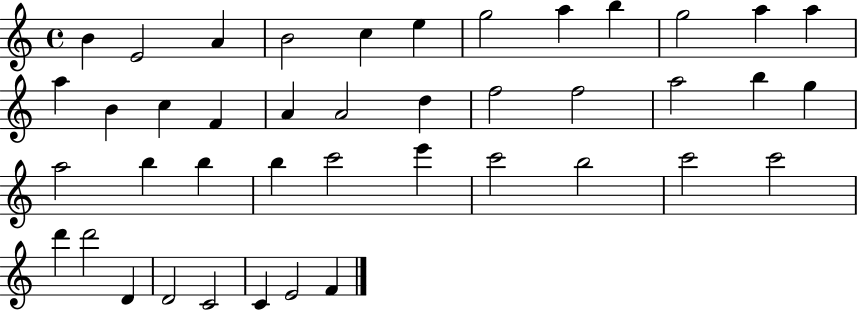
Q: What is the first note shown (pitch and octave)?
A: B4